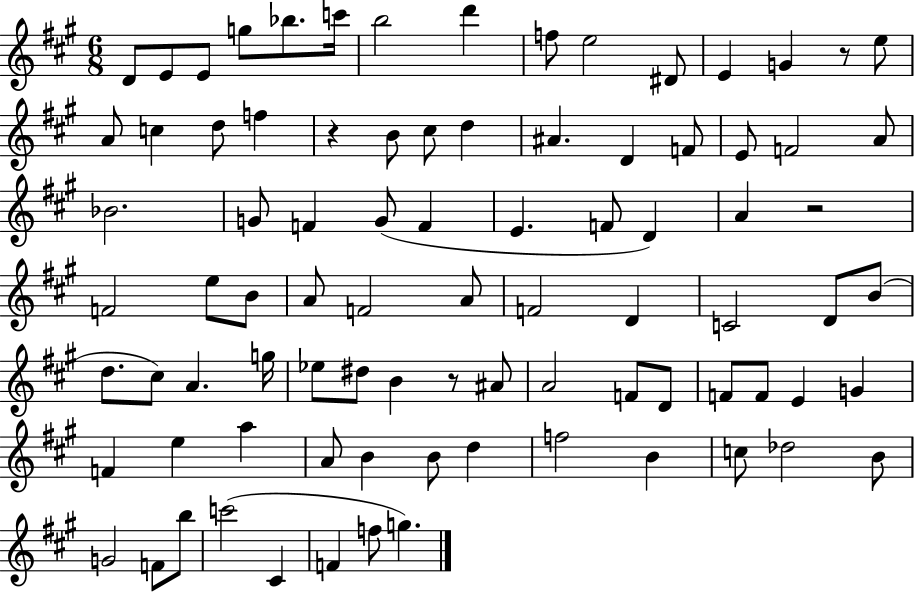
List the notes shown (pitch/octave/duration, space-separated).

D4/e E4/e E4/e G5/e Bb5/e. C6/s B5/h D6/q F5/e E5/h D#4/e E4/q G4/q R/e E5/e A4/e C5/q D5/e F5/q R/q B4/e C#5/e D5/q A#4/q. D4/q F4/e E4/e F4/h A4/e Bb4/h. G4/e F4/q G4/e F4/q E4/q. F4/e D4/q A4/q R/h F4/h E5/e B4/e A4/e F4/h A4/e F4/h D4/q C4/h D4/e B4/e D5/e. C#5/e A4/q. G5/s Eb5/e D#5/e B4/q R/e A#4/e A4/h F4/e D4/e F4/e F4/e E4/q G4/q F4/q E5/q A5/q A4/e B4/q B4/e D5/q F5/h B4/q C5/e Db5/h B4/e G4/h F4/e B5/e C6/h C#4/q F4/q F5/e G5/q.